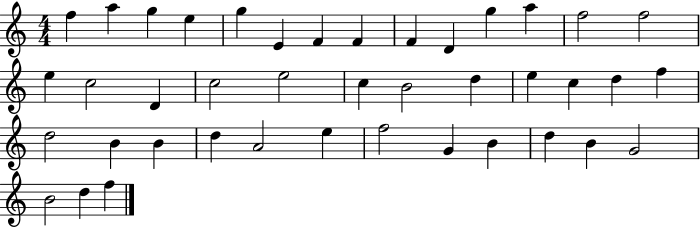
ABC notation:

X:1
T:
M:4/4
L:1/8
K:C
f2 a2 g2 e2 | g2 E2 F2 F2 | F2 D2 g2 a2 | f4 f4 |
e2 c4 D2 | c4 e4 | c2 B4 d2 | e2 c2 d2 f2 |
d4 B2 B2 | d2 A4 e2 | f4 G2 B2 | d2 B2 G4 |
B4 d2 f2 |]